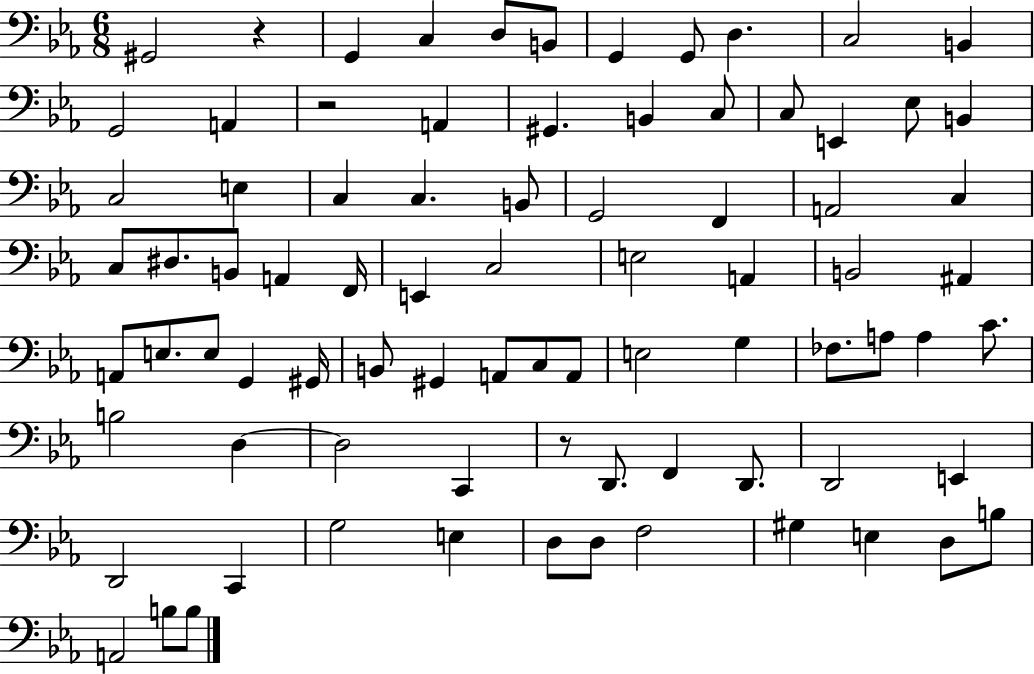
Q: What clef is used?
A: bass